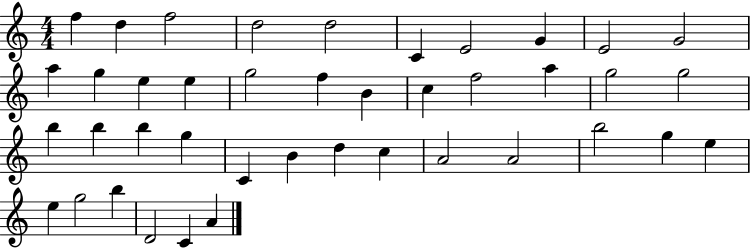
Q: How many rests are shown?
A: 0